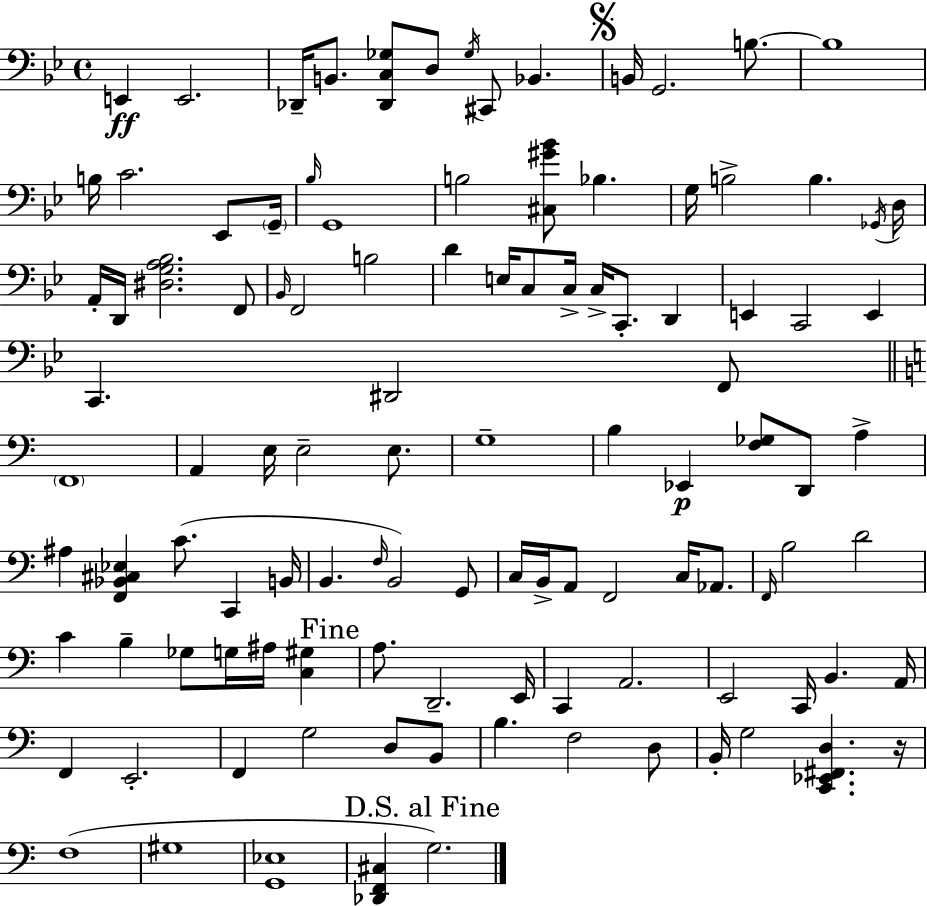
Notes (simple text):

E2/q E2/h. Db2/s B2/e. [Db2,C3,Gb3]/e D3/e {Gb3/s} C#2/e Bb2/q. B2/s G2/h. B3/e. B3/w B3/s C4/h. Eb2/e G2/s {Bb3/s} G2/w B3/h [C#3,G#4,Bb4]/e Bb3/q. G3/s B3/h B3/q. {Gb2/s} D3/s A2/s D2/s [D#3,G3,A3,Bb3]/h. F2/e {Bb2/s} F2/h B3/h D4/q E3/s C3/e C3/s C3/s C2/e. D2/q E2/q C2/h E2/q C2/q. D#2/h F2/e F2/w A2/q E3/s E3/h E3/e. G3/w B3/q Eb2/q [F3,Gb3]/e D2/e A3/q A#3/q [F2,Bb2,C#3,Eb3]/q C4/e. C2/q B2/s B2/q. {F3/s} B2/h G2/e C3/s B2/s A2/e F2/h C3/s Ab2/e. {F2/s} B3/h D4/h C4/q B3/q Gb3/e G3/s A#3/s [C3,G#3]/q A3/e. D2/h. E2/s C2/q A2/h. E2/h C2/s B2/q. A2/s F2/q E2/h. F2/q G3/h D3/e B2/e B3/q. F3/h D3/e B2/s G3/h [C2,Eb2,F#2,D3]/q. R/s F3/w G#3/w [G2,Eb3]/w [Db2,F2,C#3]/q G3/h.